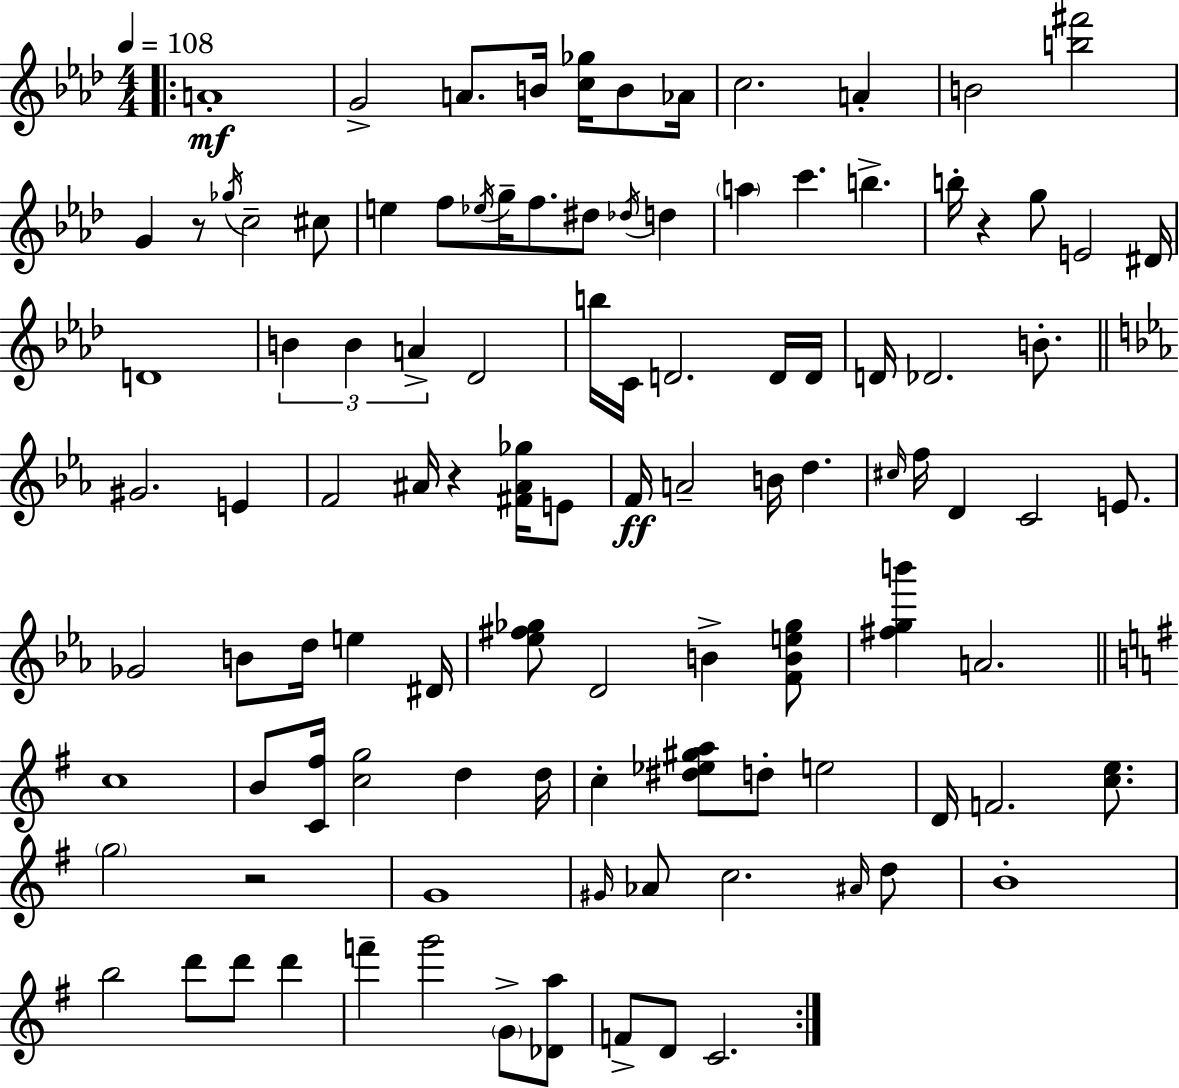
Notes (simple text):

A4/w G4/h A4/e. B4/s [C5,Gb5]/s B4/e Ab4/s C5/h. A4/q B4/h [B5,F#6]/h G4/q R/e {Gb5/s} C5/h C#5/e E5/q F5/e {Eb5/s} G5/s F5/e. D#5/e {Db5/s} D5/q A5/q C6/q. B5/q. B5/s R/q G5/e E4/h D#4/s D4/w 3(B4/q B4/q A4/q) Db4/h B5/s C4/s D4/h. D4/s D4/s D4/s Db4/h. B4/e. G#4/h. E4/q F4/h A#4/s R/q [F#4,A#4,Gb5]/s E4/e F4/s A4/h B4/s D5/q. {C#5/s} F5/s D4/q C4/h E4/e. Gb4/h B4/e D5/s E5/q D#4/s [Eb5,F#5,Gb5]/e D4/h B4/q [F4,B4,E5,Gb5]/e [F#5,G5,B6]/q A4/h. C5/w B4/e [C4,F#5]/s [C5,G5]/h D5/q D5/s C5/q [D#5,Eb5,G#5,A5]/e D5/e E5/h D4/s F4/h. [C5,E5]/e. G5/h R/h G4/w {G#4/s} Ab4/e C5/h. {A#4/s} D5/e B4/w B5/h D6/e D6/e D6/q F6/q G6/h G4/e [Db4,A5]/e F4/e D4/e C4/h.